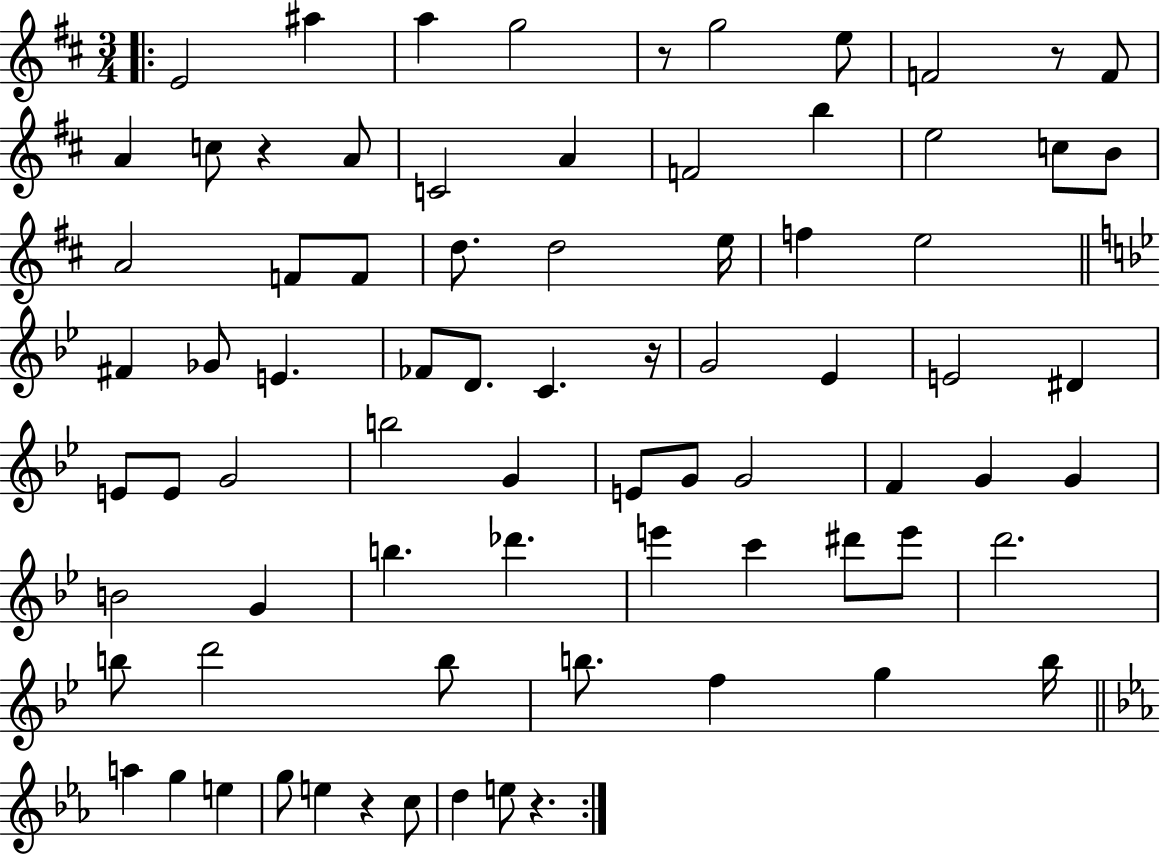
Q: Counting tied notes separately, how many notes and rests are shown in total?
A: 77